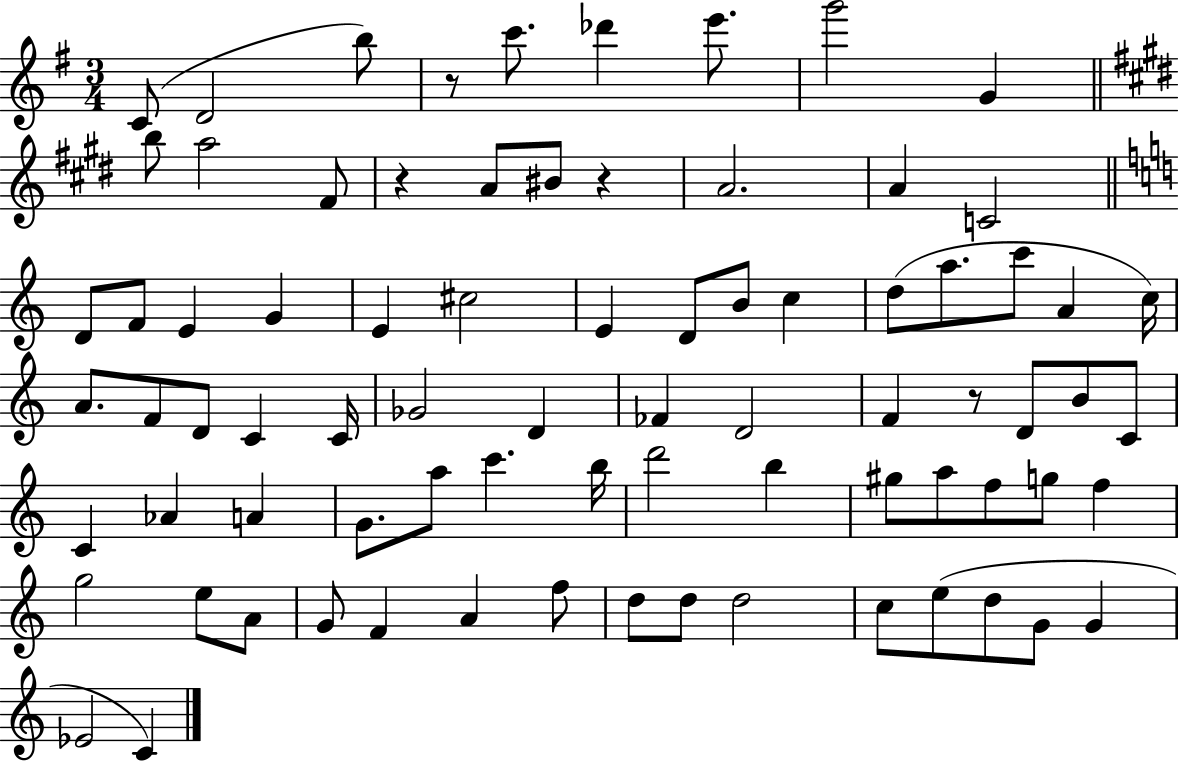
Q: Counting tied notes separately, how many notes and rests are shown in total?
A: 79